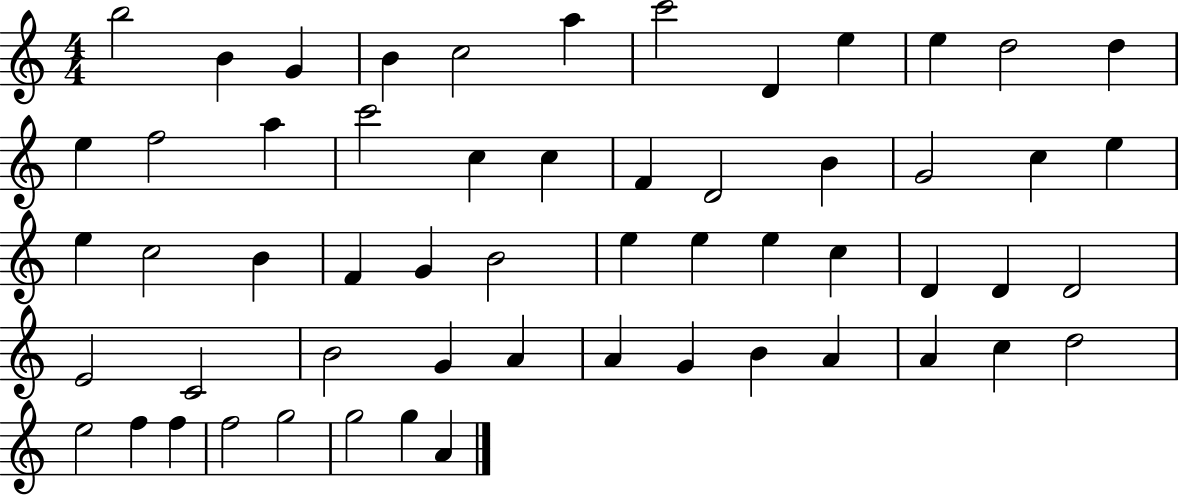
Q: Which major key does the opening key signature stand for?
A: C major